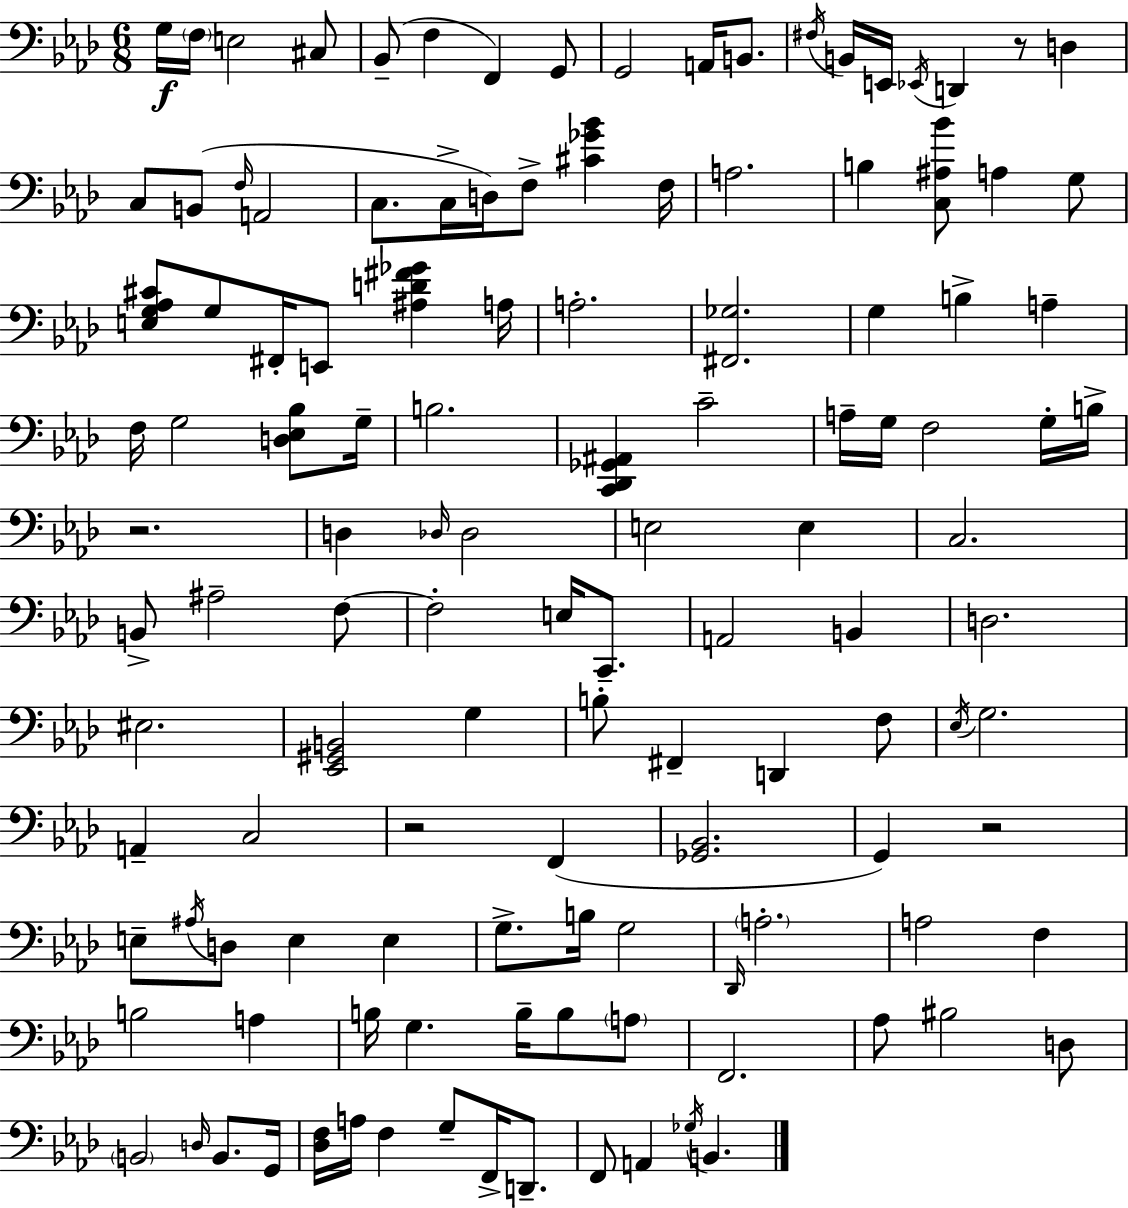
G3/s F3/s E3/h C#3/e Bb2/e F3/q F2/q G2/e G2/h A2/s B2/e. {F#3/s} B2/s E2/s {Eb2/s} D2/q R/e D3/q C3/e B2/e {F3/s} A2/h C3/e. C3/s D3/s F3/e [C#4,Gb4,Bb4]/q F3/s A3/h. B3/q [C3,A#3,Bb4]/e A3/q G3/e [E3,G3,Ab3,C#4]/e G3/e F#2/s E2/e [A#3,D4,F#4,Gb4]/q A3/s A3/h. [F#2,Gb3]/h. G3/q B3/q A3/q F3/s G3/h [D3,Eb3,Bb3]/e G3/s B3/h. [C2,Db2,Gb2,A#2]/q C4/h A3/s G3/s F3/h G3/s B3/s R/h. D3/q {Db3/s} Db3/h E3/h E3/q C3/h. B2/e A#3/h F3/e F3/h E3/s C2/e. A2/h B2/q D3/h. E#3/h. [Eb2,G#2,B2]/h G3/q B3/e F#2/q D2/q F3/e {Eb3/s} G3/h. A2/q C3/h R/h F2/q [Gb2,Bb2]/h. G2/q R/h E3/e {A#3/s} D3/e E3/q E3/q G3/e. B3/s G3/h {Db2/s} A3/h. A3/h F3/q B3/h A3/q B3/s G3/q. B3/s B3/e A3/e F2/h. Ab3/e B#3/h D3/e B2/h {D3/s} B2/e. G2/s [Db3,F3]/s A3/s F3/q G3/e F2/s D2/e. F2/e A2/q {Gb3/s} B2/q.